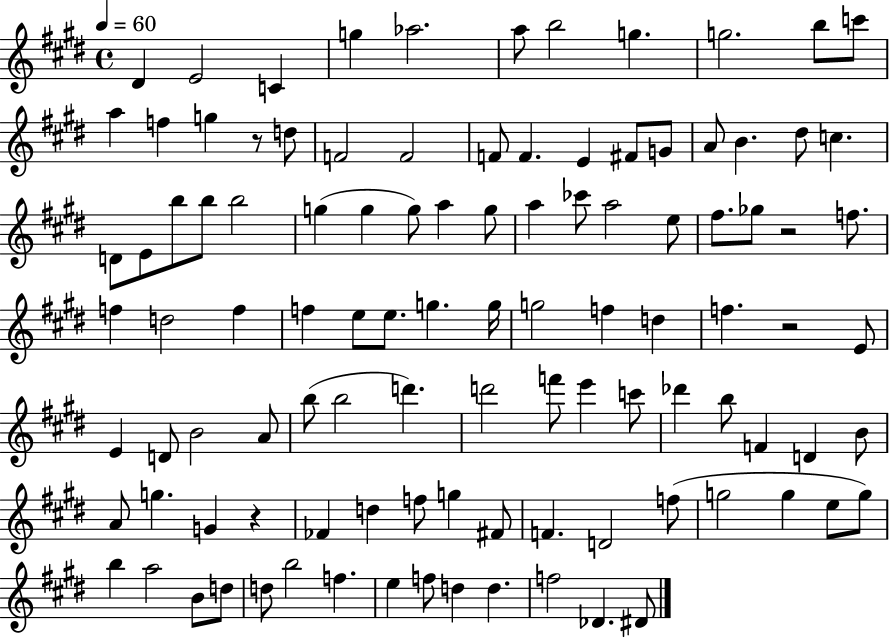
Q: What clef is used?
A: treble